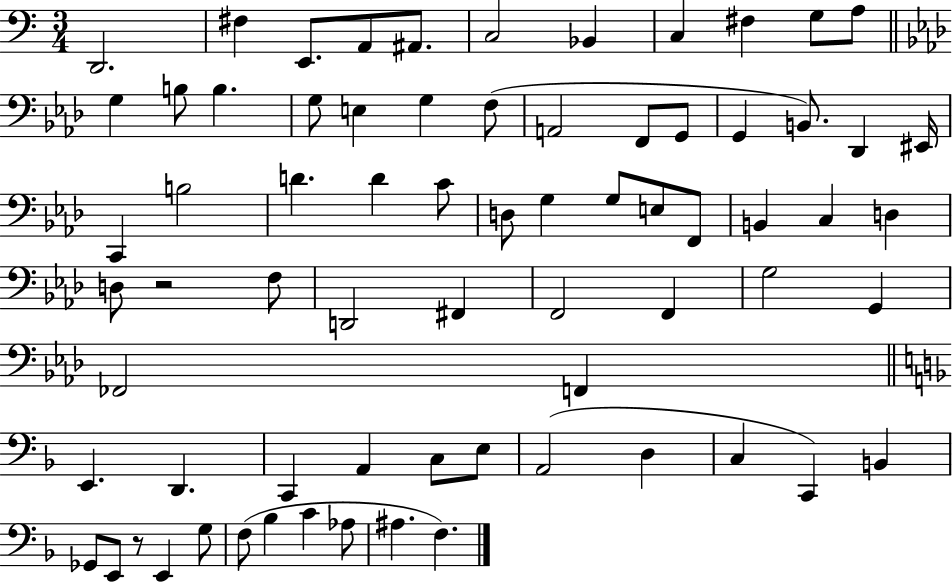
X:1
T:
M:3/4
L:1/8
K:C clef=bass
D,,6 | ^F,2 E,,3/2 A,, ^A,,3/2 | C,4 _B,,2 | C,2 ^F,2 G, A, ||
K:Fm clef=bass
G,2 =B, =B,3 | G, =E,2 G,2 (F, | =A,,4 F,, G,, | G,,2 =B,,3/2) D,,2 ^E,,/2 |
C,,2 =B,4 | =D3 =D2 C | =D, G,2 G, =E, F,, | =B,,2 C,2 =D,2 |
=D, z4 F, | =D,,4 ^F,,2 | F,,4 F,,2 | G,4 G,,2 |
_F,,4 =F,,2 ||
K:F clef=bass
E,,3 D,,3 | C,,2 A,,2 C, E, | (A,,4 D,2 | C,2 C,,2) =B,,2 |
_G,, E,, z E,,2 =G, | (F, B,2 C2 _A, | ^A,3 F,3) |]